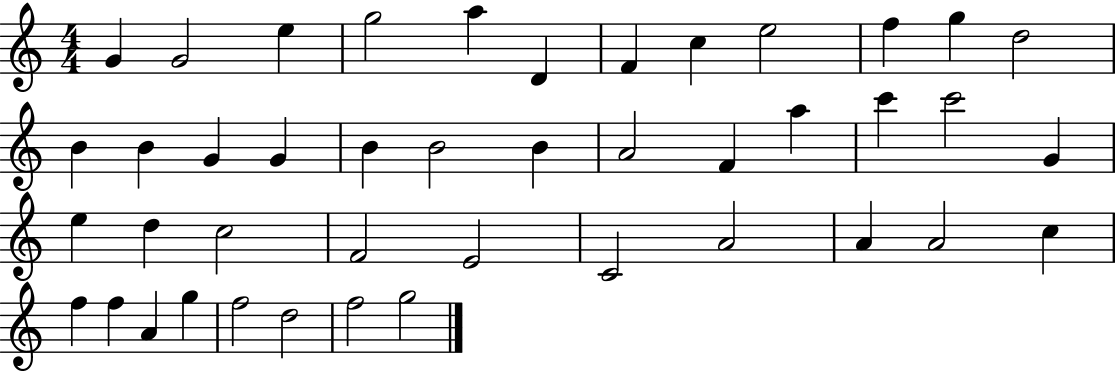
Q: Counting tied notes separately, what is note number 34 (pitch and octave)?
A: A4